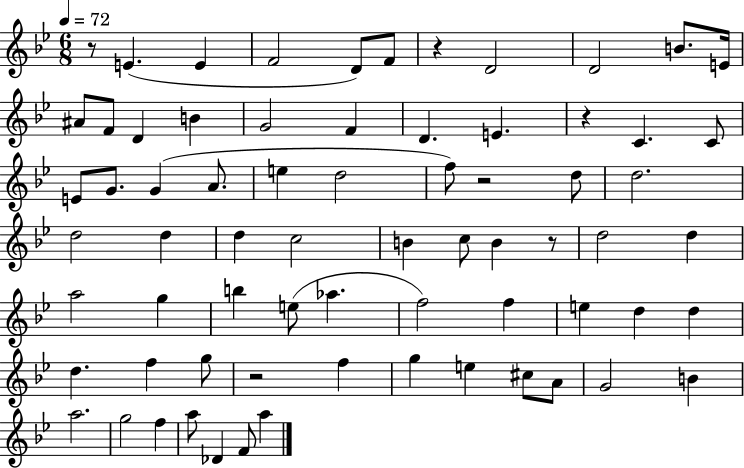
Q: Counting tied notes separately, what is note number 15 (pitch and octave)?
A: F4